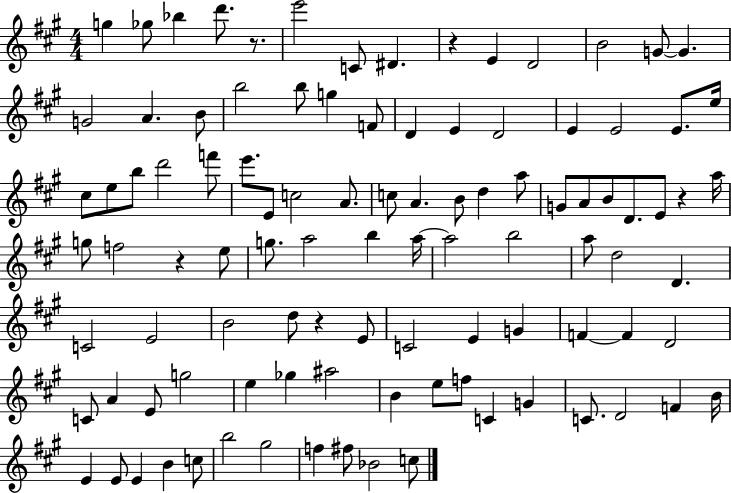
{
  \clef treble
  \numericTimeSignature
  \time 4/4
  \key a \major
  g''4 ges''8 bes''4 d'''8. r8. | e'''2 c'8 dis'4. | r4 e'4 d'2 | b'2 g'8~ g'4. | \break g'2 a'4. b'8 | b''2 b''8 g''4 f'8 | d'4 e'4 d'2 | e'4 e'2 e'8. e''16 | \break cis''8 e''8 b''8 d'''2 f'''8 | e'''8. e'8 c''2 a'8. | c''8 a'4. b'8 d''4 a''8 | g'8 a'8 b'8 d'8. e'8 r4 a''16 | \break g''8 f''2 r4 e''8 | g''8. a''2 b''4 a''16~ | a''2 b''2 | a''8 d''2 d'4. | \break c'2 e'2 | b'2 d''8 r4 e'8 | c'2 e'4 g'4 | f'4~ f'4 d'2 | \break c'8 a'4 e'8 g''2 | e''4 ges''4 ais''2 | b'4 e''8 f''8 c'4 g'4 | c'8. d'2 f'4 b'16 | \break e'4 e'8 e'4 b'4 c''8 | b''2 gis''2 | f''4 fis''8 bes'2 c''8 | \bar "|."
}